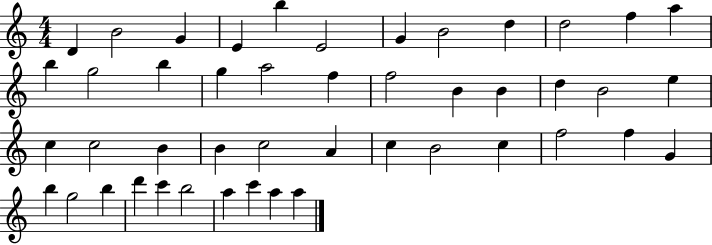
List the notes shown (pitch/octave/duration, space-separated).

D4/q B4/h G4/q E4/q B5/q E4/h G4/q B4/h D5/q D5/h F5/q A5/q B5/q G5/h B5/q G5/q A5/h F5/q F5/h B4/q B4/q D5/q B4/h E5/q C5/q C5/h B4/q B4/q C5/h A4/q C5/q B4/h C5/q F5/h F5/q G4/q B5/q G5/h B5/q D6/q C6/q B5/h A5/q C6/q A5/q A5/q